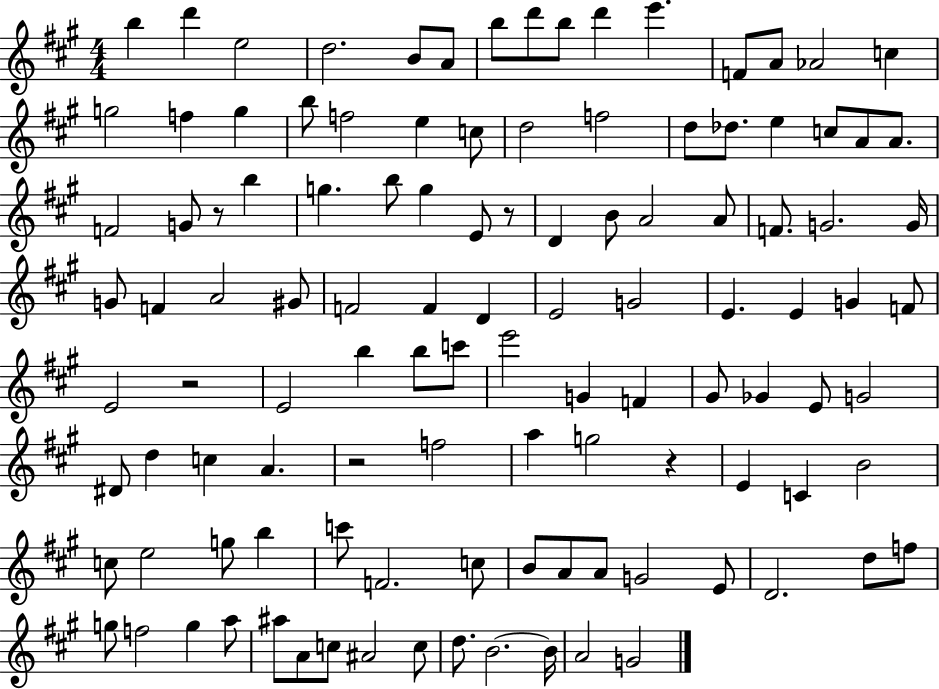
{
  \clef treble
  \numericTimeSignature
  \time 4/4
  \key a \major
  b''4 d'''4 e''2 | d''2. b'8 a'8 | b''8 d'''8 b''8 d'''4 e'''4. | f'8 a'8 aes'2 c''4 | \break g''2 f''4 g''4 | b''8 f''2 e''4 c''8 | d''2 f''2 | d''8 des''8. e''4 c''8 a'8 a'8. | \break f'2 g'8 r8 b''4 | g''4. b''8 g''4 e'8 r8 | d'4 b'8 a'2 a'8 | f'8. g'2. g'16 | \break g'8 f'4 a'2 gis'8 | f'2 f'4 d'4 | e'2 g'2 | e'4. e'4 g'4 f'8 | \break e'2 r2 | e'2 b''4 b''8 c'''8 | e'''2 g'4 f'4 | gis'8 ges'4 e'8 g'2 | \break dis'8 d''4 c''4 a'4. | r2 f''2 | a''4 g''2 r4 | e'4 c'4 b'2 | \break c''8 e''2 g''8 b''4 | c'''8 f'2. c''8 | b'8 a'8 a'8 g'2 e'8 | d'2. d''8 f''8 | \break g''8 f''2 g''4 a''8 | ais''8 a'8 c''8 ais'2 c''8 | d''8. b'2.~ b'16 | a'2 g'2 | \break \bar "|."
}